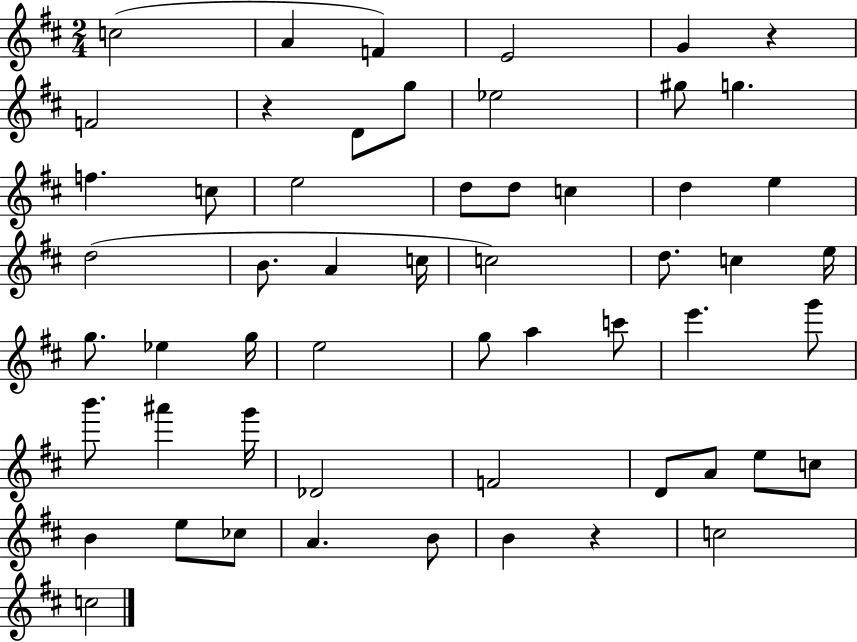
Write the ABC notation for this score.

X:1
T:
M:2/4
L:1/8
K:D
(=c4 | A2 =F2) | E4 | G2 z2 |
=F4 | z2 D g | _e4 | ^g =g3 |
=f3 =c | e4 | d d =c2 | d2 e2 |
(d4 | B3/2 A2 =c/2 | =c4) | d3/2 =c2 e/2 |
g3/2 _e2 g/2 | e4 | g a2 =c' | e'3 g' |
b'3/2 ^a'2 g'/2 | _D4 | =F4 | D A e =c |
B2 e _c | A3 B | B2 z2 | =c4 |
=c4 |]